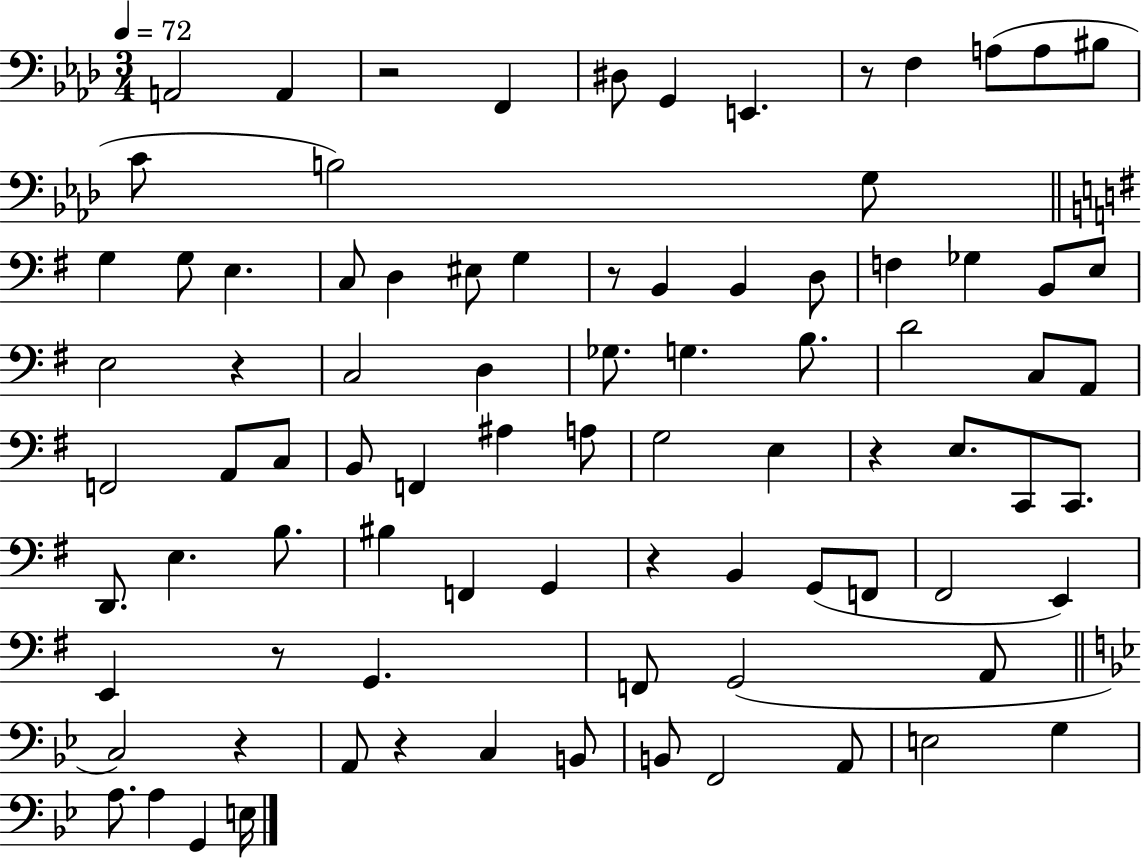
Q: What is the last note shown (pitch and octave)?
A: E3